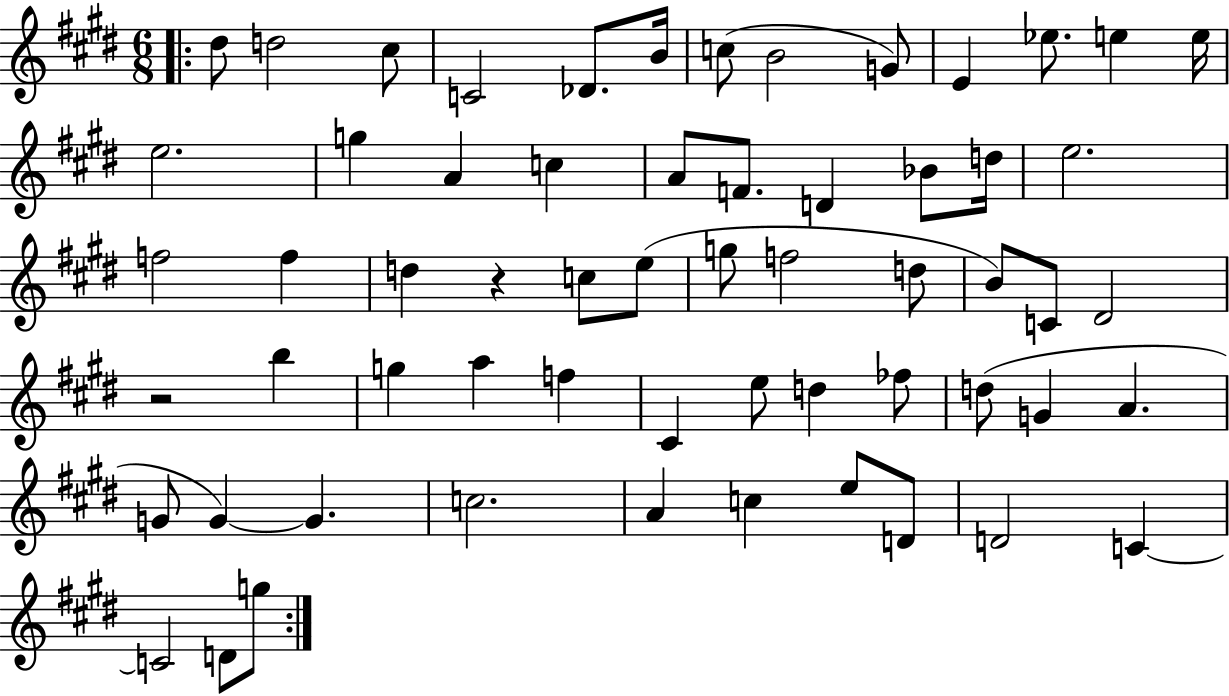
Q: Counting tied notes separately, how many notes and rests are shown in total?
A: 60